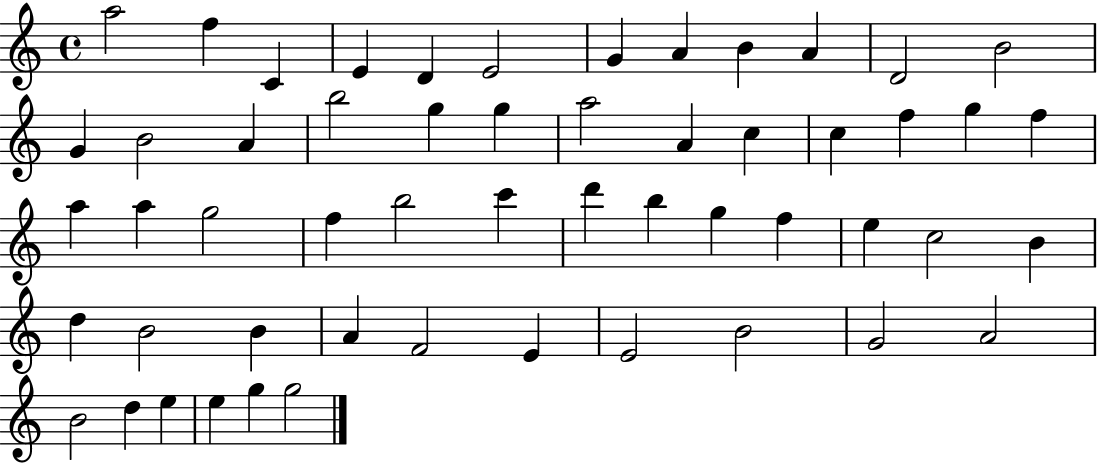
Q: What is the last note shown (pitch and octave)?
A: G5